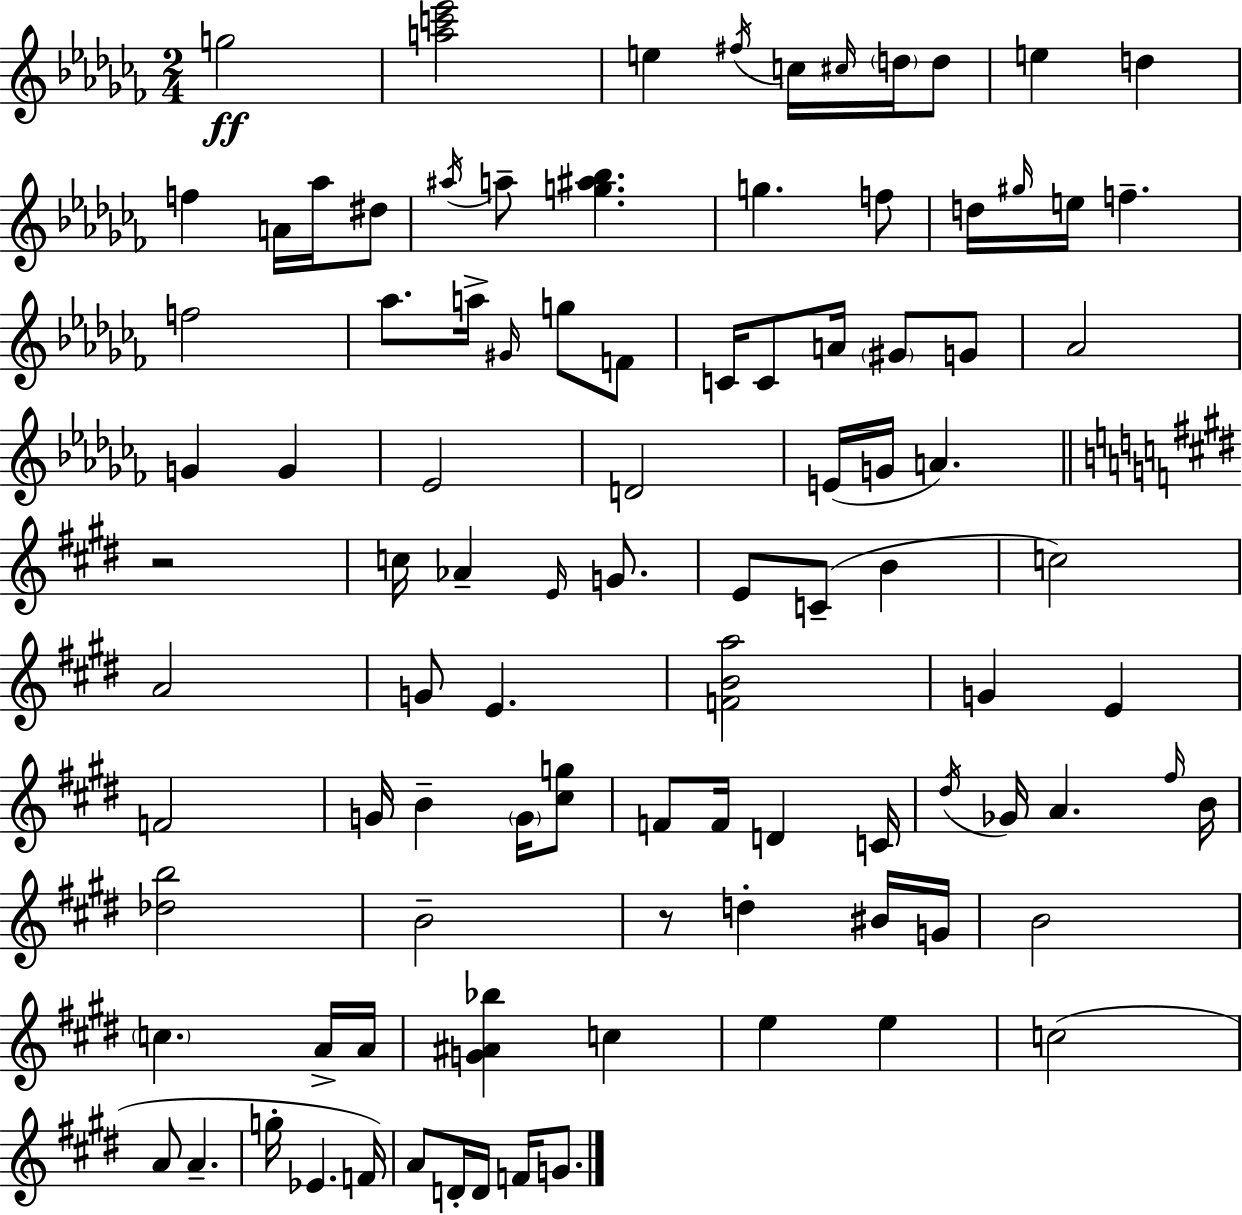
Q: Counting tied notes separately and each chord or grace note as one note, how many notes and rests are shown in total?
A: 96